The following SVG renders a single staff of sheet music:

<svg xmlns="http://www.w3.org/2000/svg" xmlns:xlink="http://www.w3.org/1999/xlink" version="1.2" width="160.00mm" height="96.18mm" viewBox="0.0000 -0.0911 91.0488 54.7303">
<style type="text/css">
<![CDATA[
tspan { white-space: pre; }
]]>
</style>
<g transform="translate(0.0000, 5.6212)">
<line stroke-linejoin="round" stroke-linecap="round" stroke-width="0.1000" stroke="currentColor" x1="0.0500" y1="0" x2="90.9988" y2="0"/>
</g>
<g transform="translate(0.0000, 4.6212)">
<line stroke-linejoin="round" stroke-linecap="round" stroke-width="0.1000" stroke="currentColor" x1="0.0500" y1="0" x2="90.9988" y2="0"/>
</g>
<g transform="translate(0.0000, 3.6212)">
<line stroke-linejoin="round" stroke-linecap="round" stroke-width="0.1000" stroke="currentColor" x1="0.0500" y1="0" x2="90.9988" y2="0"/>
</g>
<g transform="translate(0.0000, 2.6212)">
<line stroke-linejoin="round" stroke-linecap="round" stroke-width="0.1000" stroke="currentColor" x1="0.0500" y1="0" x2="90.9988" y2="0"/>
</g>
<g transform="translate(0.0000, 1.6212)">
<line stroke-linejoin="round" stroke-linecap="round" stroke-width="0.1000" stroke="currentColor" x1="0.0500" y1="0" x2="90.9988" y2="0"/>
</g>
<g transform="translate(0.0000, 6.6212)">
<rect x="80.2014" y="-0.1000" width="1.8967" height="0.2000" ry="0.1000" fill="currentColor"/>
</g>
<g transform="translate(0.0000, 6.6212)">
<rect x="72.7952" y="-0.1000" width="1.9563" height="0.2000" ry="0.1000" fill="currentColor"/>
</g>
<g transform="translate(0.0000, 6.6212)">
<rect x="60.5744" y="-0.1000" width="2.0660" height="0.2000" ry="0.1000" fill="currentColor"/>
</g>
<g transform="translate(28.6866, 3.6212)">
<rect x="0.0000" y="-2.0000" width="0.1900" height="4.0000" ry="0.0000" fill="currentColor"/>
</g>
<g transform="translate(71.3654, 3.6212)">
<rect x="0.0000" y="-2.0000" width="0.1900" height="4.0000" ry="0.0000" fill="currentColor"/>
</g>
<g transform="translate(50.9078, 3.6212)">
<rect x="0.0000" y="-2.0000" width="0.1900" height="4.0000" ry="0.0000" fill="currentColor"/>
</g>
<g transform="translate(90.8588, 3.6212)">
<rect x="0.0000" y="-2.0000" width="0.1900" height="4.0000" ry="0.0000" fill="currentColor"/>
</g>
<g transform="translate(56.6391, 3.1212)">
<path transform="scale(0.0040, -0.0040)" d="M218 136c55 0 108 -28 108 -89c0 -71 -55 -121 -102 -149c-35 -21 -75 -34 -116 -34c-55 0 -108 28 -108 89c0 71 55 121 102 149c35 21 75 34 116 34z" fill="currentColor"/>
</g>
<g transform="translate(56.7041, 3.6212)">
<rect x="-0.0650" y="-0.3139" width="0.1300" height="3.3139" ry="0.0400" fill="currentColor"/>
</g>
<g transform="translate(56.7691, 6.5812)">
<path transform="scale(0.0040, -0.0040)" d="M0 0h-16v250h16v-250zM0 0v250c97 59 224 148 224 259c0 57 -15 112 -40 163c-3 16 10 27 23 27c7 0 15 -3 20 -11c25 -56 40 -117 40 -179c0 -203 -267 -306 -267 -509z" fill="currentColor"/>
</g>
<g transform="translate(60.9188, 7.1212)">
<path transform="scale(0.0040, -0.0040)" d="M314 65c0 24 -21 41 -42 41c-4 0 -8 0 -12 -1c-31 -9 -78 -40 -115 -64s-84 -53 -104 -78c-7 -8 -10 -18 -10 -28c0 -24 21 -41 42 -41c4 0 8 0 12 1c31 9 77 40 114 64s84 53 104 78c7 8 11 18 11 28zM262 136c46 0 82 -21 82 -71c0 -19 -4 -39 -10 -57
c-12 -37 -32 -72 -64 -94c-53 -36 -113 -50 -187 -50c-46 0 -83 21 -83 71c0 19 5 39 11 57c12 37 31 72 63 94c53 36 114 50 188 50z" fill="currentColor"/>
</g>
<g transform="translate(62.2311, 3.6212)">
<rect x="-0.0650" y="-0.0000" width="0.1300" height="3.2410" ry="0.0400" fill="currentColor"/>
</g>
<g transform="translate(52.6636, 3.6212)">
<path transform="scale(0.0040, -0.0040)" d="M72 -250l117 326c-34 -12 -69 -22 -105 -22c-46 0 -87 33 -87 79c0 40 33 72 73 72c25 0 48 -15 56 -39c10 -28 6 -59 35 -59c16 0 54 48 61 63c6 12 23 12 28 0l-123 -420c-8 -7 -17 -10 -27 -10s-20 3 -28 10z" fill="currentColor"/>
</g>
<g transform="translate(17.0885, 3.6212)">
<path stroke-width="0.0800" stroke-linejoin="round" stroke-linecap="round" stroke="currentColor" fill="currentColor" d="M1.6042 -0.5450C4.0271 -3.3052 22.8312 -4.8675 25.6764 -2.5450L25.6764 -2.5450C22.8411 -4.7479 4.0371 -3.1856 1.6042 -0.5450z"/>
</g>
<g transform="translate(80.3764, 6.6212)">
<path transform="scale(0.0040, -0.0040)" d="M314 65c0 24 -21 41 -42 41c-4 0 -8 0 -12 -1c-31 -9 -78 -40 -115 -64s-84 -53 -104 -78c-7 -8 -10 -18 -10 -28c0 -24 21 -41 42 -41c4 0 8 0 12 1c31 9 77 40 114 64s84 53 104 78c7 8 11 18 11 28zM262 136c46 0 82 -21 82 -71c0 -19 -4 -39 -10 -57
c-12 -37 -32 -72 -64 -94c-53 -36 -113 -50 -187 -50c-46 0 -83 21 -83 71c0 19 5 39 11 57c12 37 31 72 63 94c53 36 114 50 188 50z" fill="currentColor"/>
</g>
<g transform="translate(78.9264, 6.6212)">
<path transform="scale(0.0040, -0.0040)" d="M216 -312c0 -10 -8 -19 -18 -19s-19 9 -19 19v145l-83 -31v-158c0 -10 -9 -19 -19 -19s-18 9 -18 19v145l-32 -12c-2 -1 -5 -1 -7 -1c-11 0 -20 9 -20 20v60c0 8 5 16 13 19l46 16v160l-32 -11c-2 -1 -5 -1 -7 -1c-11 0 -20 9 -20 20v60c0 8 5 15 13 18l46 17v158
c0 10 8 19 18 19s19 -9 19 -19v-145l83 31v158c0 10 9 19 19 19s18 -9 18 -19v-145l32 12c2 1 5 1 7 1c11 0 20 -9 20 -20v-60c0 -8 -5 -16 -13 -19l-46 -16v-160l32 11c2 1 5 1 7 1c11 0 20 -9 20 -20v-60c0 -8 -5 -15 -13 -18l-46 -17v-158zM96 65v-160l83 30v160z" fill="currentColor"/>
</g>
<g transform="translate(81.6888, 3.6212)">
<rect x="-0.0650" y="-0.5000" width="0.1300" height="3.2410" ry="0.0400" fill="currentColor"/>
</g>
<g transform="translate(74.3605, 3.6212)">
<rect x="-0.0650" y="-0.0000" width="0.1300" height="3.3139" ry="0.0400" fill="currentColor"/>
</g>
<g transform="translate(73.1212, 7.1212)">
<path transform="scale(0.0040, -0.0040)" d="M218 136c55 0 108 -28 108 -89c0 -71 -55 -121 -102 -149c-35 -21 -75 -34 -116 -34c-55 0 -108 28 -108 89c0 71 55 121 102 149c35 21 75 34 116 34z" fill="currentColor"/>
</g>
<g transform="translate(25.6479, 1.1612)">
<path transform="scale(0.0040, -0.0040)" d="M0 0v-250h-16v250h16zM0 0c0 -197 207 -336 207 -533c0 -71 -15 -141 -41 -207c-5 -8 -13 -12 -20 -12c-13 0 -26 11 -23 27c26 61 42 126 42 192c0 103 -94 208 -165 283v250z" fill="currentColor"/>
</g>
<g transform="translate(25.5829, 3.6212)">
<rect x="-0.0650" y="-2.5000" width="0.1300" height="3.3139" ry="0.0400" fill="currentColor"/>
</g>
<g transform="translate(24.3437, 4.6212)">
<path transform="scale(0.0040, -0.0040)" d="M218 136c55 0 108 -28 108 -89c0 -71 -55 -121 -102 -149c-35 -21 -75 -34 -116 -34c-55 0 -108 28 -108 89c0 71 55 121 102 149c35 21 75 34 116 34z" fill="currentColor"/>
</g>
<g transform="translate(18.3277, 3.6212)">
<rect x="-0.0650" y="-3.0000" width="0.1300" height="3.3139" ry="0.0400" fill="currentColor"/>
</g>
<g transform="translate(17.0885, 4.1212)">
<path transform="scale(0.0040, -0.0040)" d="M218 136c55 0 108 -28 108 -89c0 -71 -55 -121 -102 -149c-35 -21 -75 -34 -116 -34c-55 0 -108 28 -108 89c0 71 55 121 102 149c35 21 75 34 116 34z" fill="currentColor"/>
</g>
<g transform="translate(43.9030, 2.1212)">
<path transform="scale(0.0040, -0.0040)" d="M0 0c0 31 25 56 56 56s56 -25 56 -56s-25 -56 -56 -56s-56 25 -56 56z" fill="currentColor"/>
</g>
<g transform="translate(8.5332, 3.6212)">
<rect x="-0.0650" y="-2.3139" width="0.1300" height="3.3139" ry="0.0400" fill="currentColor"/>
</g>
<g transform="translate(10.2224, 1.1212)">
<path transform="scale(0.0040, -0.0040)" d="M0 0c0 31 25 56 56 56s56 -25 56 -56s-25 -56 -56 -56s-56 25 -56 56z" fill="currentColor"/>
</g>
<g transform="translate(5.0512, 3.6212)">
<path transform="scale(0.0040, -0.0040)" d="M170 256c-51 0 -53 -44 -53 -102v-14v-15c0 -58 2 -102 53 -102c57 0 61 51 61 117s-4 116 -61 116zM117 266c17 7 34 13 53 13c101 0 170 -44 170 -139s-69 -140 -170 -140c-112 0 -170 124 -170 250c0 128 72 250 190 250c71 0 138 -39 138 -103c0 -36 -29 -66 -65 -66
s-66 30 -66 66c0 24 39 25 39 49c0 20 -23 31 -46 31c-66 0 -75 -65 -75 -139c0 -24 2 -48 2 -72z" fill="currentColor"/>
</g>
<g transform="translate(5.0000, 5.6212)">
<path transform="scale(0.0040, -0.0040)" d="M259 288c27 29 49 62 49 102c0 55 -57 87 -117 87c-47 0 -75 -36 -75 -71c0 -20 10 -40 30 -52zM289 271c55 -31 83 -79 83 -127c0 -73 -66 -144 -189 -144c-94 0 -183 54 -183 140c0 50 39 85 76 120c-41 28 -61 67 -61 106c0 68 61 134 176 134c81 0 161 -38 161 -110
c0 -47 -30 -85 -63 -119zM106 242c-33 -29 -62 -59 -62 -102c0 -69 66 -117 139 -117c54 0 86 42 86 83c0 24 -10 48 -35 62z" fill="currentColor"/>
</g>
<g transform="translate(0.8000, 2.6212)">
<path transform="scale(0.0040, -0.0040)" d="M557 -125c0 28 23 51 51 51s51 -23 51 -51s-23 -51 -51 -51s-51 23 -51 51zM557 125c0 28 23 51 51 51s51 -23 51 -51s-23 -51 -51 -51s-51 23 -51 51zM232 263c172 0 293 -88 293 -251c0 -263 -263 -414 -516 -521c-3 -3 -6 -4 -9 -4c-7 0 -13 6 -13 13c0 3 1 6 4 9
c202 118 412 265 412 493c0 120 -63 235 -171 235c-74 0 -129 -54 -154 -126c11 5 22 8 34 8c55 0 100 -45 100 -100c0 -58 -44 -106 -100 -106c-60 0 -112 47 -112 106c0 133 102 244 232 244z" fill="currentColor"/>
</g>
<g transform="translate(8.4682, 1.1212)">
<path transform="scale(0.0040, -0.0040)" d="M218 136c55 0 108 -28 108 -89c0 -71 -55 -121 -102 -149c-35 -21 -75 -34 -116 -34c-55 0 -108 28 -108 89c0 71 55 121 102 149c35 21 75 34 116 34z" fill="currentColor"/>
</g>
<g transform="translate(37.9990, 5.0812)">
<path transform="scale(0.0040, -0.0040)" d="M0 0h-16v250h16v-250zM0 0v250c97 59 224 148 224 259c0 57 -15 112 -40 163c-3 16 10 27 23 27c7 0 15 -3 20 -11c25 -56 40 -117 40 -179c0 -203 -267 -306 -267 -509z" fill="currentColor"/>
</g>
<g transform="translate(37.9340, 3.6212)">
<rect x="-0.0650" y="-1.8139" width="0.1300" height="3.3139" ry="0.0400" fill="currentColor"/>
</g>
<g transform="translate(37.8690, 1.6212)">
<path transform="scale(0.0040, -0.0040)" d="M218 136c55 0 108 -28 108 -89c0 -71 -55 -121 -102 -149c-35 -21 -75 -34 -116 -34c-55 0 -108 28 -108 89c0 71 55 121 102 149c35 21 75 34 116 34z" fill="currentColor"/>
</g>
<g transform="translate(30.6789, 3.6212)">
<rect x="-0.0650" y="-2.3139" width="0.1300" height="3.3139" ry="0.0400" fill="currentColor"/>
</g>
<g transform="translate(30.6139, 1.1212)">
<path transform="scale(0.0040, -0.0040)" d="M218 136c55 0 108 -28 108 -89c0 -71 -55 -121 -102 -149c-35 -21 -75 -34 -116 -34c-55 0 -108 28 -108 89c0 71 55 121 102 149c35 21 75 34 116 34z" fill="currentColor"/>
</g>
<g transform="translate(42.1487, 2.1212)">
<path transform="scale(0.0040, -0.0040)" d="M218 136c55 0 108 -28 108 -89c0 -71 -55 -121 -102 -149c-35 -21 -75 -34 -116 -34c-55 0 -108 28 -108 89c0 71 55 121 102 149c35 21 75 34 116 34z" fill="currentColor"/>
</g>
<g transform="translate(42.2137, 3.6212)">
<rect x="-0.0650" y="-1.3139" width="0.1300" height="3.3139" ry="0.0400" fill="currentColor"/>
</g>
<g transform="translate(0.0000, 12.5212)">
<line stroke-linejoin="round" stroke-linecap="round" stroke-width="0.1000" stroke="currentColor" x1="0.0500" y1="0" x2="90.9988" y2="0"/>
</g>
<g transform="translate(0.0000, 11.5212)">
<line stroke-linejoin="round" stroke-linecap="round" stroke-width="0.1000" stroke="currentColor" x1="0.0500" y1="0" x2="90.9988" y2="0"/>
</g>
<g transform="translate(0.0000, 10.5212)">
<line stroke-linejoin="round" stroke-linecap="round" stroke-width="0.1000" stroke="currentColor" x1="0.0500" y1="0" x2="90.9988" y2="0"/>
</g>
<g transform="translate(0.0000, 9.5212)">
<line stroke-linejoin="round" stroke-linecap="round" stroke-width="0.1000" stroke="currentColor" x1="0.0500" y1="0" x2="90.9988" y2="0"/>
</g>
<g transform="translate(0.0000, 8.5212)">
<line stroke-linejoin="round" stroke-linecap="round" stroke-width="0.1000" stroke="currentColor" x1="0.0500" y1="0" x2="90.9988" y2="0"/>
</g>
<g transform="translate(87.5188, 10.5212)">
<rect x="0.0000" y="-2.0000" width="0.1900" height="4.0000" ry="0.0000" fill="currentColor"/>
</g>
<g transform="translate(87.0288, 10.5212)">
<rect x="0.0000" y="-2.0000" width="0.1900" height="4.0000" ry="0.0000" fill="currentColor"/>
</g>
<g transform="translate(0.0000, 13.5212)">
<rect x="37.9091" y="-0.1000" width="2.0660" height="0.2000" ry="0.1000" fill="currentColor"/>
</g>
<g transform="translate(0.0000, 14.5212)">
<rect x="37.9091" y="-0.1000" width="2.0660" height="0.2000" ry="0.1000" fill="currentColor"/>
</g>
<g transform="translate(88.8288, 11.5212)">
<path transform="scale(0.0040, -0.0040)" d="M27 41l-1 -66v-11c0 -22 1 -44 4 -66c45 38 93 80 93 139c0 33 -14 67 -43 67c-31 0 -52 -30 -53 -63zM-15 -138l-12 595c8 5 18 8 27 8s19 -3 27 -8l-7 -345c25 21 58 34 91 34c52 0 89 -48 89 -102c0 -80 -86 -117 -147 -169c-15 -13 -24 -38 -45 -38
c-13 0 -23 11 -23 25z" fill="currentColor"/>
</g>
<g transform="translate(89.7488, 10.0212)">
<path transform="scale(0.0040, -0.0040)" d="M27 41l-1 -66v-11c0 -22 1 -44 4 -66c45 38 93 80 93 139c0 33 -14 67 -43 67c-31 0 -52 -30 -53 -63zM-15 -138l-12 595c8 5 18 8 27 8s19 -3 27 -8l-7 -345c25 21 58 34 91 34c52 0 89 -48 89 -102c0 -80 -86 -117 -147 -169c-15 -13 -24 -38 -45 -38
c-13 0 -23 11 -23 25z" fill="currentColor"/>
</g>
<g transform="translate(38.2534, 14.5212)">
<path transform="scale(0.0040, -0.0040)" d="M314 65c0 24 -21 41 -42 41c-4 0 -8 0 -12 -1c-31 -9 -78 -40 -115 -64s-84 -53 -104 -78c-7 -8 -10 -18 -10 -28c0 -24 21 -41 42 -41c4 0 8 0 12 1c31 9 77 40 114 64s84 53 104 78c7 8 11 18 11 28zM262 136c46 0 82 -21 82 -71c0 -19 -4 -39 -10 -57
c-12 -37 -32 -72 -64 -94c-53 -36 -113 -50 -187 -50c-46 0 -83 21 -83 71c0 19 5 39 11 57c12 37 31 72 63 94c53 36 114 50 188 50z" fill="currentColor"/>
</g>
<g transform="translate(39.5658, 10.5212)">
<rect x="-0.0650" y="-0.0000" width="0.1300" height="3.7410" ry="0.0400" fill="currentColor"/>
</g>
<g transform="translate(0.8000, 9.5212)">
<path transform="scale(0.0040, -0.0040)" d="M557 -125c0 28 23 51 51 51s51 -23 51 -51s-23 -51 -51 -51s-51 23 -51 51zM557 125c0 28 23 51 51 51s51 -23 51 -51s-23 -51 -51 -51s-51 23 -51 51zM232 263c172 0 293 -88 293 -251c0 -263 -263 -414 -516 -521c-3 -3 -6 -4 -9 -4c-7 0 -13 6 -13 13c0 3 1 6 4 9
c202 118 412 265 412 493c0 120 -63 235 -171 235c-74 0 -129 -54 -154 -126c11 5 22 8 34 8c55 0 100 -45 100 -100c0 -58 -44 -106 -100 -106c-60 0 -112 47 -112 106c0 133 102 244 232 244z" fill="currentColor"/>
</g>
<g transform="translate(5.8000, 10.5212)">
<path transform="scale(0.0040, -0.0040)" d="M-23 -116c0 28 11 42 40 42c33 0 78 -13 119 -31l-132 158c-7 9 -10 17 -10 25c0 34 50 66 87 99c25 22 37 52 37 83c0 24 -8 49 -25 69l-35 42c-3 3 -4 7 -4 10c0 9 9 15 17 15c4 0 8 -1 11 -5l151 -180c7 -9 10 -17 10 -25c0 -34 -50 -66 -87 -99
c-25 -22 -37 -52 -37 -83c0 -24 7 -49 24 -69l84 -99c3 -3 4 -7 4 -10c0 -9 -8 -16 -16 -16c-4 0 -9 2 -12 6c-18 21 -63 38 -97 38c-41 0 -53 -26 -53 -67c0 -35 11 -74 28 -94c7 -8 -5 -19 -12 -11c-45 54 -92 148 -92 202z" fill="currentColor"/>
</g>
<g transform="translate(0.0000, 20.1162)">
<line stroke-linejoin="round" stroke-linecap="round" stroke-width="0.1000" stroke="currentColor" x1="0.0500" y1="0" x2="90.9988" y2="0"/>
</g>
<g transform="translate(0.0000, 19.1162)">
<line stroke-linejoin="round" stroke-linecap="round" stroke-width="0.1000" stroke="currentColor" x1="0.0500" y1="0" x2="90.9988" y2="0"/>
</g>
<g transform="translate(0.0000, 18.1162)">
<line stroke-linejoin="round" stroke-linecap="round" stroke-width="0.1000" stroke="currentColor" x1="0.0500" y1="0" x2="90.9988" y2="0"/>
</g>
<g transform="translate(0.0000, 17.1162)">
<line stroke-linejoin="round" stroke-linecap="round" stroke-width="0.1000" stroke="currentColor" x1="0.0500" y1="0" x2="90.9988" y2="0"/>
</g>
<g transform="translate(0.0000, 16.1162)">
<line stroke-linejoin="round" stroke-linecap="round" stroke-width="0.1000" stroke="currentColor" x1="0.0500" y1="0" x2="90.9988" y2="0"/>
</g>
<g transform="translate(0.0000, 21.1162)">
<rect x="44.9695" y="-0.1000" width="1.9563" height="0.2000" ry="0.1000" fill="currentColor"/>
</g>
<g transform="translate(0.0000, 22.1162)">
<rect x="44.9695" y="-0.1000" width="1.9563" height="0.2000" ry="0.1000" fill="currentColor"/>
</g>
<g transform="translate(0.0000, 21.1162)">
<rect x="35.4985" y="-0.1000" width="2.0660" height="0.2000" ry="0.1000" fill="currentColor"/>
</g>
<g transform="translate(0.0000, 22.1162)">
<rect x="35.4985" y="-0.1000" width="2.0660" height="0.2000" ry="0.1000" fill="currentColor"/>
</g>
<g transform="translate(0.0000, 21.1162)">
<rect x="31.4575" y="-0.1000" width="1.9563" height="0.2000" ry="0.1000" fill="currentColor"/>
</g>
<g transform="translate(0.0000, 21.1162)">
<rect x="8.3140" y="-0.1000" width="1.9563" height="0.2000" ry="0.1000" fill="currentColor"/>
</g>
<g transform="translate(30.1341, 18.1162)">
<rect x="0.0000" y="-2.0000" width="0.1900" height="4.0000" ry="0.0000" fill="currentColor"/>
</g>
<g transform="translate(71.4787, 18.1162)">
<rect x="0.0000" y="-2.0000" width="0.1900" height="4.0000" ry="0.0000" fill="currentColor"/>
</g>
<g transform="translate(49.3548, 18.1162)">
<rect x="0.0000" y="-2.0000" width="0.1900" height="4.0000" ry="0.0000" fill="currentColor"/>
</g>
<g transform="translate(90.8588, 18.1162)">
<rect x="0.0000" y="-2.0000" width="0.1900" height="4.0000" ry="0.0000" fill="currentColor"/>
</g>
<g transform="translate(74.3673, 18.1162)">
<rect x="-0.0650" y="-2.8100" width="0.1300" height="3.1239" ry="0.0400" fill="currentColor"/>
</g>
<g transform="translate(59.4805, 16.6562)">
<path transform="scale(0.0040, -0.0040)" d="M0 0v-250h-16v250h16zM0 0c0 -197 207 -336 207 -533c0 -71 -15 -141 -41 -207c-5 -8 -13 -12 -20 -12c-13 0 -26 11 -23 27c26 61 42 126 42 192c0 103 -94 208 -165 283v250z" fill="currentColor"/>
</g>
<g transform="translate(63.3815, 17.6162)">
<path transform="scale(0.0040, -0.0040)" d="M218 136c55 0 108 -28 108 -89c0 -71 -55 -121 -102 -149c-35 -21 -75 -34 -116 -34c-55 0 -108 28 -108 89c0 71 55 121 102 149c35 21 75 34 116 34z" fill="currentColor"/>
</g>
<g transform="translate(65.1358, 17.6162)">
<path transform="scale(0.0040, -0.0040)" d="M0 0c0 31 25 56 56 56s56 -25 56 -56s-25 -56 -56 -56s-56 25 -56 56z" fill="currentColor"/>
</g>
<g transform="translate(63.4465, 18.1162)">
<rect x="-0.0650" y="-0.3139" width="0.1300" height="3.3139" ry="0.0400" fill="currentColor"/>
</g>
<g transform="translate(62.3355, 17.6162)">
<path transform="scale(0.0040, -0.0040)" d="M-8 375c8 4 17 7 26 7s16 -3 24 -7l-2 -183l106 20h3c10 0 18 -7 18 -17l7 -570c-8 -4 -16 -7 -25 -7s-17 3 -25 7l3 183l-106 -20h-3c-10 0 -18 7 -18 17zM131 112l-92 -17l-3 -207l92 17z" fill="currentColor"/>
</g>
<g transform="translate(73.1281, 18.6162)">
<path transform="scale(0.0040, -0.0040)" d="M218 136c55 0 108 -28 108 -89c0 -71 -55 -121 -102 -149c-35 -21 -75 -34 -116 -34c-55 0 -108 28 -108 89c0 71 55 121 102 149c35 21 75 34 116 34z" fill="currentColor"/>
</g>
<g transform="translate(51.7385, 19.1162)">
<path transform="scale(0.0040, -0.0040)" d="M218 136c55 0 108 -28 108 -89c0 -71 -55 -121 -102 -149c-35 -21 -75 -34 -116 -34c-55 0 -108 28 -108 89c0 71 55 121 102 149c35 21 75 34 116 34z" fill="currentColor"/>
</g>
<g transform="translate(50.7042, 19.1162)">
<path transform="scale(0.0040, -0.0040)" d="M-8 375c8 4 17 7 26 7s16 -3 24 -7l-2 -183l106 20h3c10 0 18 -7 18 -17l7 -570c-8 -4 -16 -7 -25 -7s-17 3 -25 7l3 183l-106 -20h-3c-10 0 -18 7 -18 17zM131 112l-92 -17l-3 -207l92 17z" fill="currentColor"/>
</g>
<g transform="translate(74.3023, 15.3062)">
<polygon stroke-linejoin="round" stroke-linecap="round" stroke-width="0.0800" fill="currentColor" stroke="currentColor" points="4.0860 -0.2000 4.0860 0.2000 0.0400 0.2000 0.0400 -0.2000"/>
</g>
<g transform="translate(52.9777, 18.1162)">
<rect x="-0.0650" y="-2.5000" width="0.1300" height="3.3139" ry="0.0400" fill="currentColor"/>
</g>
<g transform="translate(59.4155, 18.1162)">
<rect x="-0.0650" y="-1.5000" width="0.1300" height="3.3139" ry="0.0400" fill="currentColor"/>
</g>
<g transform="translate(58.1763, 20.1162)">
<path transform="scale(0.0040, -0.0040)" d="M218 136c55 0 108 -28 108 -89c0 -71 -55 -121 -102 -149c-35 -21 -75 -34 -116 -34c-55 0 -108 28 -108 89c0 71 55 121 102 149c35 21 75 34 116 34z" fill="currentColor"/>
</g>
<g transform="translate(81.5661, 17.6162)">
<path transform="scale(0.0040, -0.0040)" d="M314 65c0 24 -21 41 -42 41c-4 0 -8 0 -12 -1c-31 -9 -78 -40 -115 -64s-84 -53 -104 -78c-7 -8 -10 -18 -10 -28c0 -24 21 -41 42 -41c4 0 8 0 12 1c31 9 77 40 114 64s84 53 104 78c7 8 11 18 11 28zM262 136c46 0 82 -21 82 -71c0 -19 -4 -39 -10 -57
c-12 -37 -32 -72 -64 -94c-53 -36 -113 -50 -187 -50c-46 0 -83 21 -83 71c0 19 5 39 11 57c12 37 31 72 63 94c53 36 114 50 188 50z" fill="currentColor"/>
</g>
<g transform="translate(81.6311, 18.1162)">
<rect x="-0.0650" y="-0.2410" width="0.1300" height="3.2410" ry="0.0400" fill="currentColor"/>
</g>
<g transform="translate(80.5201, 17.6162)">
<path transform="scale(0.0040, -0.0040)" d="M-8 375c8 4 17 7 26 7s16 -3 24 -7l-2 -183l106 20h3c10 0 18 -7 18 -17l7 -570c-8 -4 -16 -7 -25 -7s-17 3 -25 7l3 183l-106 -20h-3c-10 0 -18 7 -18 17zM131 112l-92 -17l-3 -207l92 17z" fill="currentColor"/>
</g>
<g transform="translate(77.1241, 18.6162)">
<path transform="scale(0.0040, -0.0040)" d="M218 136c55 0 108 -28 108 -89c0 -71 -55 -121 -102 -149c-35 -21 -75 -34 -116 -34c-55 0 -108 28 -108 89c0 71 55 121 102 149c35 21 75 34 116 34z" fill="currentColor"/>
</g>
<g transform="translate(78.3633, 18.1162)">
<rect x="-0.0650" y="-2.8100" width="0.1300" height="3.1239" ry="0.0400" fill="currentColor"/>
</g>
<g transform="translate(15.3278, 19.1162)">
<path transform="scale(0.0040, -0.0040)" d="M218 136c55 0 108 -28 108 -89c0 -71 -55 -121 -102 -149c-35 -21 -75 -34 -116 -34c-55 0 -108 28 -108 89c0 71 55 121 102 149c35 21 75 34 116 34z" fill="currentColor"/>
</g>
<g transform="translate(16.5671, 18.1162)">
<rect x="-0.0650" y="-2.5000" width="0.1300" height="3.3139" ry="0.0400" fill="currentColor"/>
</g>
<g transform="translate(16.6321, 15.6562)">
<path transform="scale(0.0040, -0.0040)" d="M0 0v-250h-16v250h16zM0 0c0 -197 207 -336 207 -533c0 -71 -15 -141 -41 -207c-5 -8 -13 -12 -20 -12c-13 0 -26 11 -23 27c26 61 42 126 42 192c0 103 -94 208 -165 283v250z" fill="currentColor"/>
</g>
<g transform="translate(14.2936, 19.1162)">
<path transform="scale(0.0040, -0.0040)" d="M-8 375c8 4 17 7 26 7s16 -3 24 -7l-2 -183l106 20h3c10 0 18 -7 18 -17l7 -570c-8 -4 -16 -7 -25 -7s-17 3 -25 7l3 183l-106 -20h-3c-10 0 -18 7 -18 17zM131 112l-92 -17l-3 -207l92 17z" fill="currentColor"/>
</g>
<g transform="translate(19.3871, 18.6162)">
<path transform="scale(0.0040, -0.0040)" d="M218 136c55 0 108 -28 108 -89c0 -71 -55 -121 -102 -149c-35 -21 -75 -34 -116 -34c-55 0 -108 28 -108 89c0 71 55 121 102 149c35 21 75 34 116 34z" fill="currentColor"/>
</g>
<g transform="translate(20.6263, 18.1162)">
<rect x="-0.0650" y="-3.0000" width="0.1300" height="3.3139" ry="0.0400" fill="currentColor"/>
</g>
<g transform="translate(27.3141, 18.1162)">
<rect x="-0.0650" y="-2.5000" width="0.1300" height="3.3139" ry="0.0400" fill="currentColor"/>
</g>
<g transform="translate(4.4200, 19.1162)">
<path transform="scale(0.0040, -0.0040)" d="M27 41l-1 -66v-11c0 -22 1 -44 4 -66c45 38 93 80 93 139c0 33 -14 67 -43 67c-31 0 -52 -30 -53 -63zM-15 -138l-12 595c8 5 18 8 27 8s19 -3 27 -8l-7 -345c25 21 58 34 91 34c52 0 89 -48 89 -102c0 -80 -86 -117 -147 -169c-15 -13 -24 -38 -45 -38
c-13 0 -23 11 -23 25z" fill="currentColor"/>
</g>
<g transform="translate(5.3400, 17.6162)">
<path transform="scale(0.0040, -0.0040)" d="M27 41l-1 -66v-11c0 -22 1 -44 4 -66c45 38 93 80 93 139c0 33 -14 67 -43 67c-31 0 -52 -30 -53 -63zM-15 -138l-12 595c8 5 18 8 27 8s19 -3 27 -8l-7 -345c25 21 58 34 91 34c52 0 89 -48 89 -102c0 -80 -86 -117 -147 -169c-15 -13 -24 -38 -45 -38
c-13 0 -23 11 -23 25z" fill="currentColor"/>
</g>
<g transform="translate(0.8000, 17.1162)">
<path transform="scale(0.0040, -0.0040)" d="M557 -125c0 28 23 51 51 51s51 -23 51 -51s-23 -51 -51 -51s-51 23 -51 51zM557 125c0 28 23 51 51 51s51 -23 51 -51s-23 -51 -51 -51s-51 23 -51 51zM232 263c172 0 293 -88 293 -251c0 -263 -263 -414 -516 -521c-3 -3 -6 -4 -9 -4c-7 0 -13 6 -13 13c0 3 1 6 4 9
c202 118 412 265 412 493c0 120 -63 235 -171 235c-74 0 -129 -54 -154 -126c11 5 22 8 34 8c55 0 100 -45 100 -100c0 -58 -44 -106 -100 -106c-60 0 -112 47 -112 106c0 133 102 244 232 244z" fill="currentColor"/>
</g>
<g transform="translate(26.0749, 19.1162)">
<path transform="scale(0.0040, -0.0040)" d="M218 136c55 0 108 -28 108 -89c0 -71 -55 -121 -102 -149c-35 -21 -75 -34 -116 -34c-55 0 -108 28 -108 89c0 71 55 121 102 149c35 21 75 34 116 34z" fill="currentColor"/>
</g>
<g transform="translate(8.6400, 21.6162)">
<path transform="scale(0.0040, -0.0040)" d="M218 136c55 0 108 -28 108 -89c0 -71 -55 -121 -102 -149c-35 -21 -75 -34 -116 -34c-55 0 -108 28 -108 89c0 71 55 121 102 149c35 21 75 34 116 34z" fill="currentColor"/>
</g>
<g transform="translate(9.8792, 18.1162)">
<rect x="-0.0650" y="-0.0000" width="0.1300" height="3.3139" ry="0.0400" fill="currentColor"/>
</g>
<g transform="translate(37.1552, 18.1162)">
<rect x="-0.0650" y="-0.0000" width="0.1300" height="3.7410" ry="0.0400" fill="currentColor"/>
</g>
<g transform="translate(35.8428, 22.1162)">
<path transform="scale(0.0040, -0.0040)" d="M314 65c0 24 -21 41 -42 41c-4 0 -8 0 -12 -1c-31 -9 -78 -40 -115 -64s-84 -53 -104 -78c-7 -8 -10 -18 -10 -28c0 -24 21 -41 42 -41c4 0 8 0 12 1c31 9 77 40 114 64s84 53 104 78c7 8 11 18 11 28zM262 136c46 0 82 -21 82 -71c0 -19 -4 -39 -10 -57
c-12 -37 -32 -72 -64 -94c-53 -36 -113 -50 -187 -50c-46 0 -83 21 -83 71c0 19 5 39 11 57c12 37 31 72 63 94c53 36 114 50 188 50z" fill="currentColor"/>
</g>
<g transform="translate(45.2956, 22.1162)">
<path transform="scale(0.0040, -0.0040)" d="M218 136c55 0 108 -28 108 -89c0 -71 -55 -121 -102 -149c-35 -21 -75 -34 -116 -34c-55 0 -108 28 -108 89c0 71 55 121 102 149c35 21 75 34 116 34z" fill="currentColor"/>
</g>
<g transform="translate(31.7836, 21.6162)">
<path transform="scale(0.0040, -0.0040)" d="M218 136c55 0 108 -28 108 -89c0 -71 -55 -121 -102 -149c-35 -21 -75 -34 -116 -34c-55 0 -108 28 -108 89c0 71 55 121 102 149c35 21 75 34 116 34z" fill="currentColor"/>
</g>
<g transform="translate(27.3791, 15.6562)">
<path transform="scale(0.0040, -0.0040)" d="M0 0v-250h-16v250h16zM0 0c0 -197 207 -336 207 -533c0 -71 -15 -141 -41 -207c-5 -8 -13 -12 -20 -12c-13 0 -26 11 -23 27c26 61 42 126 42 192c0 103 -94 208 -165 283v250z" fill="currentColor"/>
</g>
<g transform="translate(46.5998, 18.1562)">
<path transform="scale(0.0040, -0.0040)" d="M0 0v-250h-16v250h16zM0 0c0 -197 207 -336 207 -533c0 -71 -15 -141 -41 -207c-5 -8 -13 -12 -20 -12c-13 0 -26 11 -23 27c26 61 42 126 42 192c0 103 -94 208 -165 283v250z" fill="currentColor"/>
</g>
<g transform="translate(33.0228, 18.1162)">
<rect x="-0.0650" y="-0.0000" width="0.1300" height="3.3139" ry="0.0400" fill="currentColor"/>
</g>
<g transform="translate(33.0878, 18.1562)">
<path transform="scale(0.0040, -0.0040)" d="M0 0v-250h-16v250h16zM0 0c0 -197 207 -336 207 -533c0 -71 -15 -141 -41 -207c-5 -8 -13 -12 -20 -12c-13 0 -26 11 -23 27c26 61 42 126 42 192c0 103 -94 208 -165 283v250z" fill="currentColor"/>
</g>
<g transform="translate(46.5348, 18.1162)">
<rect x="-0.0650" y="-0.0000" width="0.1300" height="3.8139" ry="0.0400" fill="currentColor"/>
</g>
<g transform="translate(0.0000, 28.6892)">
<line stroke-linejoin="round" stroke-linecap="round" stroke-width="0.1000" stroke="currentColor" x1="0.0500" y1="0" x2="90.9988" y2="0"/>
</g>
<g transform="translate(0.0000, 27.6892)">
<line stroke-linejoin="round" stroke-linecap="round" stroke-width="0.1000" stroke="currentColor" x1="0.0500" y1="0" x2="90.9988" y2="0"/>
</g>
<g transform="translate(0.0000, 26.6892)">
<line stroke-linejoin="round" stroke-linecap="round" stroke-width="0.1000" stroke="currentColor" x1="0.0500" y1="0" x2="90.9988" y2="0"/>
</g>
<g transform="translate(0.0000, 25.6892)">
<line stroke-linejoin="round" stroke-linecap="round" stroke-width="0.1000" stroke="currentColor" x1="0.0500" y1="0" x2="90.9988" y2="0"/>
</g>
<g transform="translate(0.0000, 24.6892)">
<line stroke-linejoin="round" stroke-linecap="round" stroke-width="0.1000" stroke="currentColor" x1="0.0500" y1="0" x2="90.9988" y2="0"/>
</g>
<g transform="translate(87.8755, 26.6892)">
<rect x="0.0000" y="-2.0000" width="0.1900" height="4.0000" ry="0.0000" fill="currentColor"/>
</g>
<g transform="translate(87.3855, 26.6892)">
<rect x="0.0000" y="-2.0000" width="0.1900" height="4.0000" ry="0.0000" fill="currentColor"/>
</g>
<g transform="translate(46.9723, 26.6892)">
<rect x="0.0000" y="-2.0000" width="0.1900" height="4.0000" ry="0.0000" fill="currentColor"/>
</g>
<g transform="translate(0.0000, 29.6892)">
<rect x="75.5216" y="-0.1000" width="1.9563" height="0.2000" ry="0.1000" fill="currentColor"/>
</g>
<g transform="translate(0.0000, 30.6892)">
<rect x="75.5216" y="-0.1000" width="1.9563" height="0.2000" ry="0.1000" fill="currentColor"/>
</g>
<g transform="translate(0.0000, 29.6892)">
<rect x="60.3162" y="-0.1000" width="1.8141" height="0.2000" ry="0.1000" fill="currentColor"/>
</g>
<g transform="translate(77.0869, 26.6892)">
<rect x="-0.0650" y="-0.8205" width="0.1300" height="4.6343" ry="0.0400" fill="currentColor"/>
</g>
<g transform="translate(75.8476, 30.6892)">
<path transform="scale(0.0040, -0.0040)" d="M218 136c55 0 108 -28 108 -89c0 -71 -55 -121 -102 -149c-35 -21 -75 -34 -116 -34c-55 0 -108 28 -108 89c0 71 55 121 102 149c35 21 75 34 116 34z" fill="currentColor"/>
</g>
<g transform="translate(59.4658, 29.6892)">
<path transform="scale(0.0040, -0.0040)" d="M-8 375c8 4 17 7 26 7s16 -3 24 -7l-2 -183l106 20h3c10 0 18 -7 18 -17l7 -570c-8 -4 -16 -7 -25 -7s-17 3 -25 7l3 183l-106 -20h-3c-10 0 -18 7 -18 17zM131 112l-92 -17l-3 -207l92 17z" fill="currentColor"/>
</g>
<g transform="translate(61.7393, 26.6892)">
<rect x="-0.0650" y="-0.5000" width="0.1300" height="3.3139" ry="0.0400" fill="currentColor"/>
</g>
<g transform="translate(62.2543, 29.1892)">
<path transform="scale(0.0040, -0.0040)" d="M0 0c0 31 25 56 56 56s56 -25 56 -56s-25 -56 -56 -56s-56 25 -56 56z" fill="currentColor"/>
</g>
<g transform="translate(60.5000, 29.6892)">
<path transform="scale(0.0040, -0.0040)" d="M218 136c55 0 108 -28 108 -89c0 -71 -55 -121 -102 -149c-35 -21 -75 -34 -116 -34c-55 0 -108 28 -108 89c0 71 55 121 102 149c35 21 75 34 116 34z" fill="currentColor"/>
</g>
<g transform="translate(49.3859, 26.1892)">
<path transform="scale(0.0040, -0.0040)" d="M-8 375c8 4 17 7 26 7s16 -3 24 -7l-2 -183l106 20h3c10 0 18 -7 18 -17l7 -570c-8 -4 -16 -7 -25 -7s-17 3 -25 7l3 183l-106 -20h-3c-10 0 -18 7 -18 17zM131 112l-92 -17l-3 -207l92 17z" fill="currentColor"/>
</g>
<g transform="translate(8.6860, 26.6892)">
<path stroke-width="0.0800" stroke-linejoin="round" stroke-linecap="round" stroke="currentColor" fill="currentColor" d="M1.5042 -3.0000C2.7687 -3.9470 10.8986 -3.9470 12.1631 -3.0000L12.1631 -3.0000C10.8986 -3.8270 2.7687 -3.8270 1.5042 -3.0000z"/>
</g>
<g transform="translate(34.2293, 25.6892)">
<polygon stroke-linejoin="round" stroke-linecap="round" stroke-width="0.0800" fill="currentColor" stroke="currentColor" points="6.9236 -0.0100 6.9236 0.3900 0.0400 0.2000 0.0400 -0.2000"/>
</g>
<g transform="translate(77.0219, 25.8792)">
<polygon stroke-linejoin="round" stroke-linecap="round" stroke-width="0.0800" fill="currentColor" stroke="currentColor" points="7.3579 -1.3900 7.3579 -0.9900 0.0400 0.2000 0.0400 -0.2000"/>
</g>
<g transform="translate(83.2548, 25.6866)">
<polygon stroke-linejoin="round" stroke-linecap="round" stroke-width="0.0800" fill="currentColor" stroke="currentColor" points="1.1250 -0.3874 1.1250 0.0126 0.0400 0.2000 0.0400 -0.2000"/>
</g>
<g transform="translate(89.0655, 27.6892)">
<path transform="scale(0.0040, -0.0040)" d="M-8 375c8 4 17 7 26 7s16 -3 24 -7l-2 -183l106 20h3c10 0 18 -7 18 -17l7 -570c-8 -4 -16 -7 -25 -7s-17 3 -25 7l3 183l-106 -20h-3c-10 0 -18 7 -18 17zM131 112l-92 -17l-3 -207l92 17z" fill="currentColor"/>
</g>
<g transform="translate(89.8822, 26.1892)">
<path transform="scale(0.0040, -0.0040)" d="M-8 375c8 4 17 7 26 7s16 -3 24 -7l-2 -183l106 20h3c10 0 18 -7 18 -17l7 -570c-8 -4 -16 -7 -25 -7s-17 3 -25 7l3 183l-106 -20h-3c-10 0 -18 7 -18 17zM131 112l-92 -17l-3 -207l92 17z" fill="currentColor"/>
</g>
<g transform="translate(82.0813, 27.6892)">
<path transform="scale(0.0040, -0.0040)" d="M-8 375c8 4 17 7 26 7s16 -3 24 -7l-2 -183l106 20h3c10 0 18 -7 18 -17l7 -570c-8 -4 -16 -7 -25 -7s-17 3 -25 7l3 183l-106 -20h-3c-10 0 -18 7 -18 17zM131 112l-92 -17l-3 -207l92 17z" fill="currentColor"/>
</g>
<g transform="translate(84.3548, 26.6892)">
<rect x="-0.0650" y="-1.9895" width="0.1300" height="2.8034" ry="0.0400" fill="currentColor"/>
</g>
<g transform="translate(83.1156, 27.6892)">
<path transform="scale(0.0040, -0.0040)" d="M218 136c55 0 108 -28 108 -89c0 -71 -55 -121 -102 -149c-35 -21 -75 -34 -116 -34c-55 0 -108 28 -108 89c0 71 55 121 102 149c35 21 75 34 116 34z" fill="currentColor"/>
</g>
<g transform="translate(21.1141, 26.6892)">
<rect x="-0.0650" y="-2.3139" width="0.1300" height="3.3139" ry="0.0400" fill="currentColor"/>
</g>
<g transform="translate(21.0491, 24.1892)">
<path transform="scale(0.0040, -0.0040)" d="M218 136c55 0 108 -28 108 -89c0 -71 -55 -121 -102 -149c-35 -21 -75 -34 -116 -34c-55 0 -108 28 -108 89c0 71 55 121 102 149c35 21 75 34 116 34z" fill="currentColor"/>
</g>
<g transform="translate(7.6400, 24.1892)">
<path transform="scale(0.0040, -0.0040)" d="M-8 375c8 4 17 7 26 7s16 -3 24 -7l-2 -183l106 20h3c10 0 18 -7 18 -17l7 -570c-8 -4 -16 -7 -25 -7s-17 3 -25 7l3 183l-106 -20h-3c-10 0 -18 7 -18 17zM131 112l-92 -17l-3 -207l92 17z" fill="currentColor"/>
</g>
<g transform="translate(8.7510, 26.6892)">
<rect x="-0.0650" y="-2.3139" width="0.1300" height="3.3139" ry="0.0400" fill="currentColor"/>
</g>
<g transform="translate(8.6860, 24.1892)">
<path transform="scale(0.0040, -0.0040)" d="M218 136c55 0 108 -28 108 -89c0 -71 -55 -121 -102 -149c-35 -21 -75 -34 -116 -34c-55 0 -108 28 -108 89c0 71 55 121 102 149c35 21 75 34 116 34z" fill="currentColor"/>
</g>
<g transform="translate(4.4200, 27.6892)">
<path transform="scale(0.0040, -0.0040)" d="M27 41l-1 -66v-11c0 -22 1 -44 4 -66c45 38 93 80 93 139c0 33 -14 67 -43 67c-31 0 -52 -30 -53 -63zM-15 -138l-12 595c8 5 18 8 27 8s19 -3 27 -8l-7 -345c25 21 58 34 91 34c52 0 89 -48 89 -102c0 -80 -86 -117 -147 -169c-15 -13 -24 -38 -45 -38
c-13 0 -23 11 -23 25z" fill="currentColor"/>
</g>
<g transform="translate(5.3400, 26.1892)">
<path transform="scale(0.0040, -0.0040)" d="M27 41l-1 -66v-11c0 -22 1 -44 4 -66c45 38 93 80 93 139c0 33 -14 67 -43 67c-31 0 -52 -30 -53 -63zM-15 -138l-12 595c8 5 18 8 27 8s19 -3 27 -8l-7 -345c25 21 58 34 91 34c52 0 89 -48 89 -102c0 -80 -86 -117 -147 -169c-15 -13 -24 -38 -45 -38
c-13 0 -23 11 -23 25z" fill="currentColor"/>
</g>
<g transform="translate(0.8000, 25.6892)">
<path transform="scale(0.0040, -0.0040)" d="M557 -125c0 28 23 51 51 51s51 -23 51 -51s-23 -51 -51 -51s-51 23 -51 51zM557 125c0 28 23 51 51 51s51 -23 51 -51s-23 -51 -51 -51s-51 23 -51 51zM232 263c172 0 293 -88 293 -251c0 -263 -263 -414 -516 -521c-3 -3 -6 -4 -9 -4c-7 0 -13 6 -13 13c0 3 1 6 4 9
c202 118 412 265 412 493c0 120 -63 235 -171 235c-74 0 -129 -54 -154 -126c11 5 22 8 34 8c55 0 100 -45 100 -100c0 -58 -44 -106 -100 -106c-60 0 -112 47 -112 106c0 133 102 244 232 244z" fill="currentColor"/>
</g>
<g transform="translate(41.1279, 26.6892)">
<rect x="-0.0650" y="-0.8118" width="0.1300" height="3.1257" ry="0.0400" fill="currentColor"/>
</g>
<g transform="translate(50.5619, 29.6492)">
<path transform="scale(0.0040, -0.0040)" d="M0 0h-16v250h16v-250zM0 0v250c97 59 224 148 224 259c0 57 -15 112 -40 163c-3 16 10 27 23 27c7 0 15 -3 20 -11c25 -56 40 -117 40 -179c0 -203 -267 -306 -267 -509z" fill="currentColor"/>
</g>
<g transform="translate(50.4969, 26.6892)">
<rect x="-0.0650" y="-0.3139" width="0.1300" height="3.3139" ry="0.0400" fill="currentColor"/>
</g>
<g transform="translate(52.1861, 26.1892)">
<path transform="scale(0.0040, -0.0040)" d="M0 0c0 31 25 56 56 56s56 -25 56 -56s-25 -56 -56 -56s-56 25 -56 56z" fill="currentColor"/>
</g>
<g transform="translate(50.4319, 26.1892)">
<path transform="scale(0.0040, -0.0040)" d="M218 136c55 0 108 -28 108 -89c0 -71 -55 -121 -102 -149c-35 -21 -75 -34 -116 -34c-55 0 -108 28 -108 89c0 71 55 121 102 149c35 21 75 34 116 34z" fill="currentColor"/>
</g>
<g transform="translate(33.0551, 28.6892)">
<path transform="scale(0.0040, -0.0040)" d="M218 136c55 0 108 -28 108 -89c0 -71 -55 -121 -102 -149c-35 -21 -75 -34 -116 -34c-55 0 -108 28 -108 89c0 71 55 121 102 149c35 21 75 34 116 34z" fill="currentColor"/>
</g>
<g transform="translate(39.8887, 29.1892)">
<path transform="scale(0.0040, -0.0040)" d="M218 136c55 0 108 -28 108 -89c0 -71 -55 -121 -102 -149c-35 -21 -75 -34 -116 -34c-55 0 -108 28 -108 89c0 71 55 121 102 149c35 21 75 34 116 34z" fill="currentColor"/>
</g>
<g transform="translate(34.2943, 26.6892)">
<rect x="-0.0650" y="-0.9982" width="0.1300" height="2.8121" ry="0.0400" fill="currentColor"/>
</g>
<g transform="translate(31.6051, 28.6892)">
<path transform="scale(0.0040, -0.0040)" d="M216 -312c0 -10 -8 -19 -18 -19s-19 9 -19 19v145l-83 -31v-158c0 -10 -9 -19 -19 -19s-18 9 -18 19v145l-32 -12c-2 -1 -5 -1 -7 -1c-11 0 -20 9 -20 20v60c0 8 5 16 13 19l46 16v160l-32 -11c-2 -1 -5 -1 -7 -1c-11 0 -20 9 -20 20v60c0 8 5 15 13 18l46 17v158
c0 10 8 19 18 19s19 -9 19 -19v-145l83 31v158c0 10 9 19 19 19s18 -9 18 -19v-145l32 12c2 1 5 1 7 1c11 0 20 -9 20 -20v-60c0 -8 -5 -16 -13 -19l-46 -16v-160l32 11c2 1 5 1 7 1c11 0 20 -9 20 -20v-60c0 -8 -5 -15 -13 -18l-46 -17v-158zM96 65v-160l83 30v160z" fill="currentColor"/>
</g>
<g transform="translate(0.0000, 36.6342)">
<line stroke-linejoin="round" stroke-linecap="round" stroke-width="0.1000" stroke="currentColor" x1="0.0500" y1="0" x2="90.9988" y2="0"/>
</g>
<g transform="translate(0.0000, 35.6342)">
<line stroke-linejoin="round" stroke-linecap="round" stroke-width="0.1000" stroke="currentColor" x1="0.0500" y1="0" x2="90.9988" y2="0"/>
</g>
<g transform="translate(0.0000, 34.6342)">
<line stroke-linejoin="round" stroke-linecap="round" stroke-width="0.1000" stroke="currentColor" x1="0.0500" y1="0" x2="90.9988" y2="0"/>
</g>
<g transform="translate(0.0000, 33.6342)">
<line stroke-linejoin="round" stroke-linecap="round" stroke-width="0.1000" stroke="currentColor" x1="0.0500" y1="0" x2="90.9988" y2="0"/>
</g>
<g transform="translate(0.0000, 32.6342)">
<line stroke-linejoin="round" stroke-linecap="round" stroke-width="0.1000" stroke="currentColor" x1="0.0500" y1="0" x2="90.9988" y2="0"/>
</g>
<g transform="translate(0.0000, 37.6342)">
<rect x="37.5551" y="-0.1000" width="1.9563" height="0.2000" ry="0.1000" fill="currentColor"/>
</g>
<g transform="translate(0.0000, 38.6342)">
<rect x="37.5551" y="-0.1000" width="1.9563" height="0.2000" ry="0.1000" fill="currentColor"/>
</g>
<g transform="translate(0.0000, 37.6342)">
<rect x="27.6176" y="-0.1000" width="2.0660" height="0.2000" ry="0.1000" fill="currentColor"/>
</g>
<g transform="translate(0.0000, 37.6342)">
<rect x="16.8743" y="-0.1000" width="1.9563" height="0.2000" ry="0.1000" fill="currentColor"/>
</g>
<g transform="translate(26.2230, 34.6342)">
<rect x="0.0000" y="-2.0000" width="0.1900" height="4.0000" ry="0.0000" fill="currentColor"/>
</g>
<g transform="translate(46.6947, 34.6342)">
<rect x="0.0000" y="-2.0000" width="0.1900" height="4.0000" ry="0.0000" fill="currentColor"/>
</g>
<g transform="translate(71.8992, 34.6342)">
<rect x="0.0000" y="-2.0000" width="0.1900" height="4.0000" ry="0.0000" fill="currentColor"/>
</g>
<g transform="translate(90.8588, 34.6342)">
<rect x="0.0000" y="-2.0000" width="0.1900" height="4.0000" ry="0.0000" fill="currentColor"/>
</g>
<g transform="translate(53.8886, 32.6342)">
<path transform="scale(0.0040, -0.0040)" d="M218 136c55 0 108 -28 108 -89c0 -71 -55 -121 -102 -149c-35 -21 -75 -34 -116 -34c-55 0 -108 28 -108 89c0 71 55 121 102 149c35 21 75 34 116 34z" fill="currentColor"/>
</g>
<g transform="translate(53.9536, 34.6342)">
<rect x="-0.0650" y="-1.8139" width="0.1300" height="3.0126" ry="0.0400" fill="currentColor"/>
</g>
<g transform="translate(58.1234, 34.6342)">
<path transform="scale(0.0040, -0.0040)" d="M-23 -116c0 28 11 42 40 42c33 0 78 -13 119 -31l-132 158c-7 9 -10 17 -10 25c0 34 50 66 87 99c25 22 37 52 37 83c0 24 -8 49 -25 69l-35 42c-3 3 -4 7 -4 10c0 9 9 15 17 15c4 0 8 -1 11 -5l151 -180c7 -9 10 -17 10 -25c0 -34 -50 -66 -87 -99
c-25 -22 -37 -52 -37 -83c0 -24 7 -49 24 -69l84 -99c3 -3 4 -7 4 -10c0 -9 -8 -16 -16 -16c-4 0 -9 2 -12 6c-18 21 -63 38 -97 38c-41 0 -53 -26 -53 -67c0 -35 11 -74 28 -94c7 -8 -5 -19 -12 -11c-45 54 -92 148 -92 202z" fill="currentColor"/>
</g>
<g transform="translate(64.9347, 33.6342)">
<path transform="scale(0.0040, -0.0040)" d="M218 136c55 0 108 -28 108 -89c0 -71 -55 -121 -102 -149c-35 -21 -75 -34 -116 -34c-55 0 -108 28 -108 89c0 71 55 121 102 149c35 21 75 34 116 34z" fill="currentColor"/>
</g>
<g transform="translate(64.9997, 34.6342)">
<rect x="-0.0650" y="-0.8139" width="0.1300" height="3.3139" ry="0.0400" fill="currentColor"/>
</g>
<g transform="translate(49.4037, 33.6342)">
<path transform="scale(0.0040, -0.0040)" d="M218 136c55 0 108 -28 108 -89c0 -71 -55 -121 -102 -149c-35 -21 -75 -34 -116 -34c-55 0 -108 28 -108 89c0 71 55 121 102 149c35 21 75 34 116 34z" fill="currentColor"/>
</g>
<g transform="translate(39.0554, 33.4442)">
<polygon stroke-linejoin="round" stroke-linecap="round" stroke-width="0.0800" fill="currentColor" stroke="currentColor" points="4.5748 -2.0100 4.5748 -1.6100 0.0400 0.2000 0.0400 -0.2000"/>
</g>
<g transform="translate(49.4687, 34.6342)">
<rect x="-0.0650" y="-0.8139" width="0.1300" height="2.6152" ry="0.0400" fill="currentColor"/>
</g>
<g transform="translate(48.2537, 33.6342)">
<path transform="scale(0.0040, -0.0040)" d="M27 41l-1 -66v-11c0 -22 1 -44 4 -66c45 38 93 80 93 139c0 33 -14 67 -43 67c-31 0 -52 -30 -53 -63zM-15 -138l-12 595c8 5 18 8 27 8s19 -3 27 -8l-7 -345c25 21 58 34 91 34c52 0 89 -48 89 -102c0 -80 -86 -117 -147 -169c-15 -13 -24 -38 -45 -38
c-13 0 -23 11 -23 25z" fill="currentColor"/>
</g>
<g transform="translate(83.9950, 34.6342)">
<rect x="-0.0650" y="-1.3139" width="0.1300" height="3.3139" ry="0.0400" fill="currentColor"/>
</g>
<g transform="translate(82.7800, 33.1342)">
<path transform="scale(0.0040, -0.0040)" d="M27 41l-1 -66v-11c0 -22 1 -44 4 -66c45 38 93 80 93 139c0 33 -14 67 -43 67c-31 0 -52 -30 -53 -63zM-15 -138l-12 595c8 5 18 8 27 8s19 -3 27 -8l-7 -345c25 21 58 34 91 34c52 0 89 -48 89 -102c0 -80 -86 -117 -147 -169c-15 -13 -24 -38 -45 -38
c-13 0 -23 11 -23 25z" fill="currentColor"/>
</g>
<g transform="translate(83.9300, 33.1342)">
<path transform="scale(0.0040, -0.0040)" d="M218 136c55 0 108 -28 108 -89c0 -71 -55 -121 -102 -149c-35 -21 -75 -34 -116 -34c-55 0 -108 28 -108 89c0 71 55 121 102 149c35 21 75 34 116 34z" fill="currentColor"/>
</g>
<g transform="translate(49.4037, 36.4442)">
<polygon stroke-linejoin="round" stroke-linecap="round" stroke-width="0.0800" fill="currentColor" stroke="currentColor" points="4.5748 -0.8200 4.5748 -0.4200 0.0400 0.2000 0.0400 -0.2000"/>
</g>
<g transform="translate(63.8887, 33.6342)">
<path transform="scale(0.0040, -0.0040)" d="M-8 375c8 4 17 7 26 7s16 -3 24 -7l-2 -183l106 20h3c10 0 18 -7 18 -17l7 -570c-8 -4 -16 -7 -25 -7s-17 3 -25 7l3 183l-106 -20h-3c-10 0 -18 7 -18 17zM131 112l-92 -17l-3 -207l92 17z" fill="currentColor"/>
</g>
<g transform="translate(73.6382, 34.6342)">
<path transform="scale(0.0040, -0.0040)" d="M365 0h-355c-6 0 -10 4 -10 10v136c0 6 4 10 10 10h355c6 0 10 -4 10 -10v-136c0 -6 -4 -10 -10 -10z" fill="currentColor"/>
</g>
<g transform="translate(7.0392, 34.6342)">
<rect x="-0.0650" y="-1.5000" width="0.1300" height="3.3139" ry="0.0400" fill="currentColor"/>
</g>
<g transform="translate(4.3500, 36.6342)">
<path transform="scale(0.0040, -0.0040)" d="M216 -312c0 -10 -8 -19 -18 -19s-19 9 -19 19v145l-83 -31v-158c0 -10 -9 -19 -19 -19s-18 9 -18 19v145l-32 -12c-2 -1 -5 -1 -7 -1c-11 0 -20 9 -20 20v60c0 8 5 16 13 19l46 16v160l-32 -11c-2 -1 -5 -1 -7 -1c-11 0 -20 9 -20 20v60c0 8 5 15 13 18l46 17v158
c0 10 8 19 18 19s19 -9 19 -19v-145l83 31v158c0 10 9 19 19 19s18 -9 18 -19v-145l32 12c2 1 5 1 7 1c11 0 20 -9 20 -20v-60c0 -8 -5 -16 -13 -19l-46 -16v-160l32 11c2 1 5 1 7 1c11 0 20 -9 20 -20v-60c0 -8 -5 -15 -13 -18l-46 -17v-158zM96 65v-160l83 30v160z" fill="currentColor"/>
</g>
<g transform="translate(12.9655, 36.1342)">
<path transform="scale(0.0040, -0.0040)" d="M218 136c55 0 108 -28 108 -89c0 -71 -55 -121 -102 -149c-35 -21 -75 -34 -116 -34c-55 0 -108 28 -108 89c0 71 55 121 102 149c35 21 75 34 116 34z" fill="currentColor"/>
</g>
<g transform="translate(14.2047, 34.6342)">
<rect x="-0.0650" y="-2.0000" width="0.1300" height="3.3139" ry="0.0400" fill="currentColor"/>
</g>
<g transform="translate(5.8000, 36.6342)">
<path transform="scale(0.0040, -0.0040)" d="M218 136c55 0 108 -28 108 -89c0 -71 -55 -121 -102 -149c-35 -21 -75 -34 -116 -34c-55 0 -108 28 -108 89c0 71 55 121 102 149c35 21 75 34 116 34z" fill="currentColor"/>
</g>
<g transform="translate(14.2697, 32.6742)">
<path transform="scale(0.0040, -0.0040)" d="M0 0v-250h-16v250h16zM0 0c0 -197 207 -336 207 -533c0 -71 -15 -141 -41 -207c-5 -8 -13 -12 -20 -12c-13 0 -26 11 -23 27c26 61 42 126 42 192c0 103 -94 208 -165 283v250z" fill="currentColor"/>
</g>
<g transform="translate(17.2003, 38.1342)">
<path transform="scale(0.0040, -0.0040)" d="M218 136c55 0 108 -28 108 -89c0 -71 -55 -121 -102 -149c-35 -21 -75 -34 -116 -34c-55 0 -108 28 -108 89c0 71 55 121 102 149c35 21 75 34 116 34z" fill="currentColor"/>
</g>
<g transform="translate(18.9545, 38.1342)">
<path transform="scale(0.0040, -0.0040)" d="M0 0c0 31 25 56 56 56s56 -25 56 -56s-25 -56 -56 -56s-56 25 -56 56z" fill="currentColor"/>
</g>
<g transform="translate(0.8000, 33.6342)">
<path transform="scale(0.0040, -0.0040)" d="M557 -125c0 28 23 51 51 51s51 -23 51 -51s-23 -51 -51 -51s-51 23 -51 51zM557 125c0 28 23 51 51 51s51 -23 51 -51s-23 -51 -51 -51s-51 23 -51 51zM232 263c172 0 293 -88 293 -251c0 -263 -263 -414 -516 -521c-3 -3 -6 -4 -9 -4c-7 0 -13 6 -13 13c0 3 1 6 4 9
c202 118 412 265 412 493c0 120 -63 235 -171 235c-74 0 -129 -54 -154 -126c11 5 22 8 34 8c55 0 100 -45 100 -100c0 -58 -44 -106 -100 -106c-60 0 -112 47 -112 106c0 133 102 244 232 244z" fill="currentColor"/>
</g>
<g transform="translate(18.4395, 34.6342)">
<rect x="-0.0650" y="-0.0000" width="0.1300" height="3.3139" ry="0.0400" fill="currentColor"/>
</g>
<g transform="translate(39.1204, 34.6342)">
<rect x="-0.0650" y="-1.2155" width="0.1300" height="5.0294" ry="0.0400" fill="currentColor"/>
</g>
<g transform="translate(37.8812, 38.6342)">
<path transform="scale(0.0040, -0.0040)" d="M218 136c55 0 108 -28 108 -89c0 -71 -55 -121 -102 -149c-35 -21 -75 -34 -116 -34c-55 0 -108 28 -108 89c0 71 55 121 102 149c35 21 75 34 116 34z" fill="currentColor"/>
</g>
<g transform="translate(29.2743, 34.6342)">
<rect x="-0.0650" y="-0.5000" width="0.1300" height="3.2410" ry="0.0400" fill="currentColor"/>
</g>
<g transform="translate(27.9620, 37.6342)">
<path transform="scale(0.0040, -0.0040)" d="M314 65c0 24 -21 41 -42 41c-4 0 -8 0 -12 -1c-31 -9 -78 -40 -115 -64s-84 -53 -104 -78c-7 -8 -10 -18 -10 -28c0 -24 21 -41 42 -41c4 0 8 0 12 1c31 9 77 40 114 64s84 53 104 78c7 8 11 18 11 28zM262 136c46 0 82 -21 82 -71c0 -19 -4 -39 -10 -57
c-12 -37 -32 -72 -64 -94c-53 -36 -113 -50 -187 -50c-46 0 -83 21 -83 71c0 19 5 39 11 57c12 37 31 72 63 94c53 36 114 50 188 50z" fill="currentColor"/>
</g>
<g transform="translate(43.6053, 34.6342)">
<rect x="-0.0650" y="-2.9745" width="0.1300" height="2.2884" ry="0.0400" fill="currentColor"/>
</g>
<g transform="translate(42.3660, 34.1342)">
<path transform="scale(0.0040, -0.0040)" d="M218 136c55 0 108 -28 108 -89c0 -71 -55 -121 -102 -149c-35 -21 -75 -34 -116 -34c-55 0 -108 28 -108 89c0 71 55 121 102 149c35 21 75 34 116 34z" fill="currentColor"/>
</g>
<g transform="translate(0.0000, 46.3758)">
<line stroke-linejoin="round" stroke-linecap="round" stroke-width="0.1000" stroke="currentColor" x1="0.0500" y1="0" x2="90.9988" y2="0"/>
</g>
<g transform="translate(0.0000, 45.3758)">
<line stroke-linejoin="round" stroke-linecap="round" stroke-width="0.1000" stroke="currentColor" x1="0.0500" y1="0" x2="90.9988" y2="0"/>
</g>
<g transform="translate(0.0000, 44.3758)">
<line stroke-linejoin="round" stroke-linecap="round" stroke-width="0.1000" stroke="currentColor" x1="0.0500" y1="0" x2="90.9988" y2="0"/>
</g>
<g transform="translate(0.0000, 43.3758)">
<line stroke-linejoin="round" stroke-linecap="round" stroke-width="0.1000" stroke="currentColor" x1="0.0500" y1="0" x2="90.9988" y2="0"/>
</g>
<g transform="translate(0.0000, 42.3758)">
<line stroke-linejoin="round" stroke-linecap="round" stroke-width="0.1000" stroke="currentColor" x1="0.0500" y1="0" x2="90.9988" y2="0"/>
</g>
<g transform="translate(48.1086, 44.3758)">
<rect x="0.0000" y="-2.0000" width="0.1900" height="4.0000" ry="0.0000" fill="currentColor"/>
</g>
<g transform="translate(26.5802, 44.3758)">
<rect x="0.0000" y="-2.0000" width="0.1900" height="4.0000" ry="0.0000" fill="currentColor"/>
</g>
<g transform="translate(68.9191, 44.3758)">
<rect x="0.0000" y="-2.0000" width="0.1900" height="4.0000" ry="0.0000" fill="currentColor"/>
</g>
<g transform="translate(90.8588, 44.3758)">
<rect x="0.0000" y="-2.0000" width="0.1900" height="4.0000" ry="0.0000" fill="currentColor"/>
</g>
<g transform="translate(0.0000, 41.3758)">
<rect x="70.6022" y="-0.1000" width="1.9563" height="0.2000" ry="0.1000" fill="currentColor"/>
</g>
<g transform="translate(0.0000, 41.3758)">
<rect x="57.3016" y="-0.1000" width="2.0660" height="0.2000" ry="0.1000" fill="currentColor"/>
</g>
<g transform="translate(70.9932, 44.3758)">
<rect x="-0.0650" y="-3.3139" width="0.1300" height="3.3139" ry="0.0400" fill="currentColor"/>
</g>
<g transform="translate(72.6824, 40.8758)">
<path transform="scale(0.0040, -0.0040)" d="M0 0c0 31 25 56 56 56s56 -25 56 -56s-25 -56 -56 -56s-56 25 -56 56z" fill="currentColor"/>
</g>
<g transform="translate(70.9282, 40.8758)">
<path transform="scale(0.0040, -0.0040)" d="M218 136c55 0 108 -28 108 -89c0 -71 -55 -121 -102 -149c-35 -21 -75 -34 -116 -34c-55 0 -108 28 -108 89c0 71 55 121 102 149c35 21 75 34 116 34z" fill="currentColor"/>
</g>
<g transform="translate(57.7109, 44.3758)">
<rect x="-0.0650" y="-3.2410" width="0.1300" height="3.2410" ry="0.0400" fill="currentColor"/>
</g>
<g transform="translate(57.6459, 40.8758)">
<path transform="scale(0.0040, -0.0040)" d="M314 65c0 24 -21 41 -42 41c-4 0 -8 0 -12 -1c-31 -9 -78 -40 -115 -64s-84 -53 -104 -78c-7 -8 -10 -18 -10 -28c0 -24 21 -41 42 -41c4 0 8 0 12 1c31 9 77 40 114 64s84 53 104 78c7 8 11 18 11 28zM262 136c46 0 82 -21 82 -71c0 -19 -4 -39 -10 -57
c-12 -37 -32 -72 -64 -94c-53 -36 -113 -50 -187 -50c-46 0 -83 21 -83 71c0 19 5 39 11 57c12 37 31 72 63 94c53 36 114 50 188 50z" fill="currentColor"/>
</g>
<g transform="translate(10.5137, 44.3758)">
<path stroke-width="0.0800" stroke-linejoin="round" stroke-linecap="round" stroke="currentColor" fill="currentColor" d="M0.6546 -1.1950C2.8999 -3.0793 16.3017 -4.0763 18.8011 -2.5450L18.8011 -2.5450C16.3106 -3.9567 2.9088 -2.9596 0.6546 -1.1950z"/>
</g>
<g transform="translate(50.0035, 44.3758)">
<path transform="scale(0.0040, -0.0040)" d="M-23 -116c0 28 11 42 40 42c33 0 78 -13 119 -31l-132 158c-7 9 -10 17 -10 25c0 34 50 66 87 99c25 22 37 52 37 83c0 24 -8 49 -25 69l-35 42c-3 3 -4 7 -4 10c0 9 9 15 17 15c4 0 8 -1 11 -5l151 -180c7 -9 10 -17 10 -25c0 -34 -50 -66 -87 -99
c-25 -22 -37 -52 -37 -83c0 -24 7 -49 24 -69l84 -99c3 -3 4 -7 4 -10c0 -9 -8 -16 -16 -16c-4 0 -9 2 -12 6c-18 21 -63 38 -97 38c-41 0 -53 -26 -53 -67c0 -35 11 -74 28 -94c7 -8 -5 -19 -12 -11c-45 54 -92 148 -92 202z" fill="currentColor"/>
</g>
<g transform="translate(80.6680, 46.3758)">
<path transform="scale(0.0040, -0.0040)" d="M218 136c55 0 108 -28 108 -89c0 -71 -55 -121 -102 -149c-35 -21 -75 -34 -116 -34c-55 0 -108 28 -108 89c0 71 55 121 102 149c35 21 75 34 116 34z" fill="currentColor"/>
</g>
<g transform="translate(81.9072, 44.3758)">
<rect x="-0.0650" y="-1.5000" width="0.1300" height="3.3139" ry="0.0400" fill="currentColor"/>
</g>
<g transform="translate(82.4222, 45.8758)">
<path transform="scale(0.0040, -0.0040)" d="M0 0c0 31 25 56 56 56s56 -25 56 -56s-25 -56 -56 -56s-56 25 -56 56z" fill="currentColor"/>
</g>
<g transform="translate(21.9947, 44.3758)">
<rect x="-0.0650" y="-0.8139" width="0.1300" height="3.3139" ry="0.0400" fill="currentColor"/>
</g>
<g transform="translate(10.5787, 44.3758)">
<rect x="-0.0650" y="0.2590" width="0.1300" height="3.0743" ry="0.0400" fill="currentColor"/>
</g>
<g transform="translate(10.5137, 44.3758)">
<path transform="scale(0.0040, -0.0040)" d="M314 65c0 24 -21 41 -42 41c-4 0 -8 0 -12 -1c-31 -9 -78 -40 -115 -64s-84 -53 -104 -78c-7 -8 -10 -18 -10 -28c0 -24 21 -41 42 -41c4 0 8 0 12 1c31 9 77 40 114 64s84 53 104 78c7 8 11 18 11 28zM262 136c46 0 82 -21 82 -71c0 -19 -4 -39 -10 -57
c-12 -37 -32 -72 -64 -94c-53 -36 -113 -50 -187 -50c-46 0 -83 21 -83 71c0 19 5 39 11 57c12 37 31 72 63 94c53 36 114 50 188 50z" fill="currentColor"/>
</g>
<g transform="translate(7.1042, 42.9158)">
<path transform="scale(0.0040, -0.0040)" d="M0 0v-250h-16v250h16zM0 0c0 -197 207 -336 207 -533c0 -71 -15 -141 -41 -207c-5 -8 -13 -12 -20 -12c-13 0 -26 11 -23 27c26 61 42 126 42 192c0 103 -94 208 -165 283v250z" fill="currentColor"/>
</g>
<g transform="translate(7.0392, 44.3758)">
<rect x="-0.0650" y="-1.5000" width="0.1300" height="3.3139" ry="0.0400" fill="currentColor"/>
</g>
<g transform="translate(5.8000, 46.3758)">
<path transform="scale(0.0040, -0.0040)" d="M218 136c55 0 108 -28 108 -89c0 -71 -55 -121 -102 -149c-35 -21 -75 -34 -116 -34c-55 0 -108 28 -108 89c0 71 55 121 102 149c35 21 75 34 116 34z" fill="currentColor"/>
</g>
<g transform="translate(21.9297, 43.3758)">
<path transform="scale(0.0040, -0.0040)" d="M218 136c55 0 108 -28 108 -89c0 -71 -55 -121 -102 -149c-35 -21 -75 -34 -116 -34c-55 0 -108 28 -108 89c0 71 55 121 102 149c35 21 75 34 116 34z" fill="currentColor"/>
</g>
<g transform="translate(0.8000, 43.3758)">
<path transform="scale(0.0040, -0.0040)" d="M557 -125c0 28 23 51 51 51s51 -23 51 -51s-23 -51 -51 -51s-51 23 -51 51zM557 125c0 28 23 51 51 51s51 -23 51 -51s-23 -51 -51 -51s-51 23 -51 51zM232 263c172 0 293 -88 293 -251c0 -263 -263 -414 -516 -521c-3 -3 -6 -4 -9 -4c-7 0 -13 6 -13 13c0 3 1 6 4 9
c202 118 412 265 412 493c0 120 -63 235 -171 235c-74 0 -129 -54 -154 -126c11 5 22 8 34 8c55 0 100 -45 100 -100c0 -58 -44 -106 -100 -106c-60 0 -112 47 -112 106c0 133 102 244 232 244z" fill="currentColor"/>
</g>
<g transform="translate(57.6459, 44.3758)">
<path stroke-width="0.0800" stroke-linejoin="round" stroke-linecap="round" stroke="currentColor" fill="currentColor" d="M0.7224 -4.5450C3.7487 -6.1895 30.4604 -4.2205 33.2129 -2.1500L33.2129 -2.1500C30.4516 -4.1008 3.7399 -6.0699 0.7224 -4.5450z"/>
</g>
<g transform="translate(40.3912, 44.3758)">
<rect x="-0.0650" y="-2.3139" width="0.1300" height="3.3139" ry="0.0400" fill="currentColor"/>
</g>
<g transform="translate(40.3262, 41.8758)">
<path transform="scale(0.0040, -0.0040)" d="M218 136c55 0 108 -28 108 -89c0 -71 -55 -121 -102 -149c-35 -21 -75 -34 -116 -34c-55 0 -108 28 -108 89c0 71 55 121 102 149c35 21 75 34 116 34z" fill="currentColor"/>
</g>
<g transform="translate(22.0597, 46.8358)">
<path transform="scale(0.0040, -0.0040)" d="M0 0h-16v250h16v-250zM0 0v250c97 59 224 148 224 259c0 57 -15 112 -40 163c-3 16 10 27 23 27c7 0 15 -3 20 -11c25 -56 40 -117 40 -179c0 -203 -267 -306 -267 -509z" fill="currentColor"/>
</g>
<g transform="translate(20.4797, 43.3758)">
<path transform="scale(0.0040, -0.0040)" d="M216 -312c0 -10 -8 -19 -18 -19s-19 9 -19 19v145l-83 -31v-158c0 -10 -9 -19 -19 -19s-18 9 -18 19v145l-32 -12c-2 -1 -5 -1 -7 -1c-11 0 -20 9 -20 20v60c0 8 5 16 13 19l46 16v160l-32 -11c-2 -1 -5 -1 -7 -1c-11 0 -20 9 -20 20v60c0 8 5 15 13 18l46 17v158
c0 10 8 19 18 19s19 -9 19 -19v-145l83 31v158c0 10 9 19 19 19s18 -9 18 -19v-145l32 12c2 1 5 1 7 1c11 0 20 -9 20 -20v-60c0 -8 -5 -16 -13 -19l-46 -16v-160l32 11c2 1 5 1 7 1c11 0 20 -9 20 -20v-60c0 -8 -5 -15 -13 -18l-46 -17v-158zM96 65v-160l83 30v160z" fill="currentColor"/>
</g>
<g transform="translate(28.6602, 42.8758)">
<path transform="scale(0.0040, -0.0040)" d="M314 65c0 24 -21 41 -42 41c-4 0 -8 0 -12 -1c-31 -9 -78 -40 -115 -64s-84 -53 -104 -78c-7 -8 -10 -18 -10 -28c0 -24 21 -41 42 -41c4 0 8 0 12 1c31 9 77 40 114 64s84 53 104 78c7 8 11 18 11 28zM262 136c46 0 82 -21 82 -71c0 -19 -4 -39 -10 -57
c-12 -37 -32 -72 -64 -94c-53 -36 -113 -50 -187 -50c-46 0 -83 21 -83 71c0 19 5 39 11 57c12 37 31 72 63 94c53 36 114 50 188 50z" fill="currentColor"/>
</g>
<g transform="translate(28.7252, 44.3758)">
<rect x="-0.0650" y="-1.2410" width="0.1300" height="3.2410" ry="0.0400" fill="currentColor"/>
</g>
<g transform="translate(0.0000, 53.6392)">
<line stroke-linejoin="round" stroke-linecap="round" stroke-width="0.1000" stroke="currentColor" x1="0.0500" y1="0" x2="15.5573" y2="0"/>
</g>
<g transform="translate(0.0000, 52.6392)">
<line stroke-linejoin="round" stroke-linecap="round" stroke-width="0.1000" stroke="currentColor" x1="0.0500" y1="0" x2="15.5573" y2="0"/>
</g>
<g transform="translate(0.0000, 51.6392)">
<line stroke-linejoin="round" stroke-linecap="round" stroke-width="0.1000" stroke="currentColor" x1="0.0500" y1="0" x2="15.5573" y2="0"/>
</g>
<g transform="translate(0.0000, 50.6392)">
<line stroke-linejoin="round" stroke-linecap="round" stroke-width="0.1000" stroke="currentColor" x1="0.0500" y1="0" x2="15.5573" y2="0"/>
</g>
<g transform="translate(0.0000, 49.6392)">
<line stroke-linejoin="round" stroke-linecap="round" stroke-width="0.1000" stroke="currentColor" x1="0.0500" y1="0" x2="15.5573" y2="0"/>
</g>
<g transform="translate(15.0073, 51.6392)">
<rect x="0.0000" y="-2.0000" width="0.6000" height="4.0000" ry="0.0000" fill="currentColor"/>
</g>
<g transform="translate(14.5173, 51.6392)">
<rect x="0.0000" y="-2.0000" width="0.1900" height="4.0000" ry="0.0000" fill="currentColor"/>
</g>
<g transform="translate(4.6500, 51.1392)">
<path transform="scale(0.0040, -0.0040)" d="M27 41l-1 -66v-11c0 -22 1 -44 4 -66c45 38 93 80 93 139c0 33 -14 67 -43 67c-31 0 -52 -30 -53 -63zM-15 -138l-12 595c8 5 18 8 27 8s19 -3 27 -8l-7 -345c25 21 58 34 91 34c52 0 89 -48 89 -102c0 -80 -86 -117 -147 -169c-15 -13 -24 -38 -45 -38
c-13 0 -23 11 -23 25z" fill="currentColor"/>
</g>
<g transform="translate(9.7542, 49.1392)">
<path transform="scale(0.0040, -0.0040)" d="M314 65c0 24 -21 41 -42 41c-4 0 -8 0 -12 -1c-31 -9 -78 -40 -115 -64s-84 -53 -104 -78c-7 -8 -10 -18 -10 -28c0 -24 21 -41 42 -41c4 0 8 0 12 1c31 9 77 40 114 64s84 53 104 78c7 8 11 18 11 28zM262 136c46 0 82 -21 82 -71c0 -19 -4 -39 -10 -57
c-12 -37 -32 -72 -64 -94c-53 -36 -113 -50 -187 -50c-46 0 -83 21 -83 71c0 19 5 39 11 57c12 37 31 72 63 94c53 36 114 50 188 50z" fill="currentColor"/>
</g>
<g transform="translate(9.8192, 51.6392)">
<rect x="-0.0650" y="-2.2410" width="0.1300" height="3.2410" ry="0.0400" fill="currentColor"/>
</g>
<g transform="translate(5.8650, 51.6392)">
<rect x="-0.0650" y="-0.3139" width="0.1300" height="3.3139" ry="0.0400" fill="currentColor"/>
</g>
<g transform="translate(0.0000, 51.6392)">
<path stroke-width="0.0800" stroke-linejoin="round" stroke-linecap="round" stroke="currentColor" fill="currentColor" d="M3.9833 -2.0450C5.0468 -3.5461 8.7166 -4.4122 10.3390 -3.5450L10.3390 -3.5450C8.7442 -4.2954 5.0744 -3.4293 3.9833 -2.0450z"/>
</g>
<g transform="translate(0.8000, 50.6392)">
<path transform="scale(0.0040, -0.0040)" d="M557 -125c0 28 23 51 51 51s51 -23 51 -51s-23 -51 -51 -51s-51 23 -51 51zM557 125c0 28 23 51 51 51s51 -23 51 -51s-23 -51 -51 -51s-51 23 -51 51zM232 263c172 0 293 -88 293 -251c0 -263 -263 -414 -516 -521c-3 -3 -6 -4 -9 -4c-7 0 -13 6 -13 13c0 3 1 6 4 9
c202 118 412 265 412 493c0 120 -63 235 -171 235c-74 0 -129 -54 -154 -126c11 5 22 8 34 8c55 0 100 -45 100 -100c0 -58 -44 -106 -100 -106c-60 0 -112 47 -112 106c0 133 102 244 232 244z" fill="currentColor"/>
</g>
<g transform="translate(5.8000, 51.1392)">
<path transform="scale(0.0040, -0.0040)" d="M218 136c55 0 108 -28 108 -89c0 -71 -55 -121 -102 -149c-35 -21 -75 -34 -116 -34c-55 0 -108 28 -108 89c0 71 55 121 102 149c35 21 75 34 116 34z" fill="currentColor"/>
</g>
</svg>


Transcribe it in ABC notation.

X:1
T:
M:6/8
L:1/8
K:C clef=bass
B,3 (C,2 B,, | B,2 A, G,3) | z E, D,,4 | D,,2 ^E,,4 |
z2 C,,4 ||
K:Bb clef=bass
D,,2 =B,, C,2 =B,, | D,, C,,4 C,, | =B,,2 G,, =E,3 | C, C, =E,4 |
=B,2- =B,2 ^G,, F,, | =E,3/2 =E,,3 C,, =B,,/2 ||
K:Am clef=bass
^G,,2 A,, D,,3 | E,,4 C,, E, | _F, A, z2 =F,2 | z4 _G,2 |
G,, (D,4 ^F, | G,4) B,2 | z2 (D4 | D3 G,,3 |
_E,2 B,4) |]